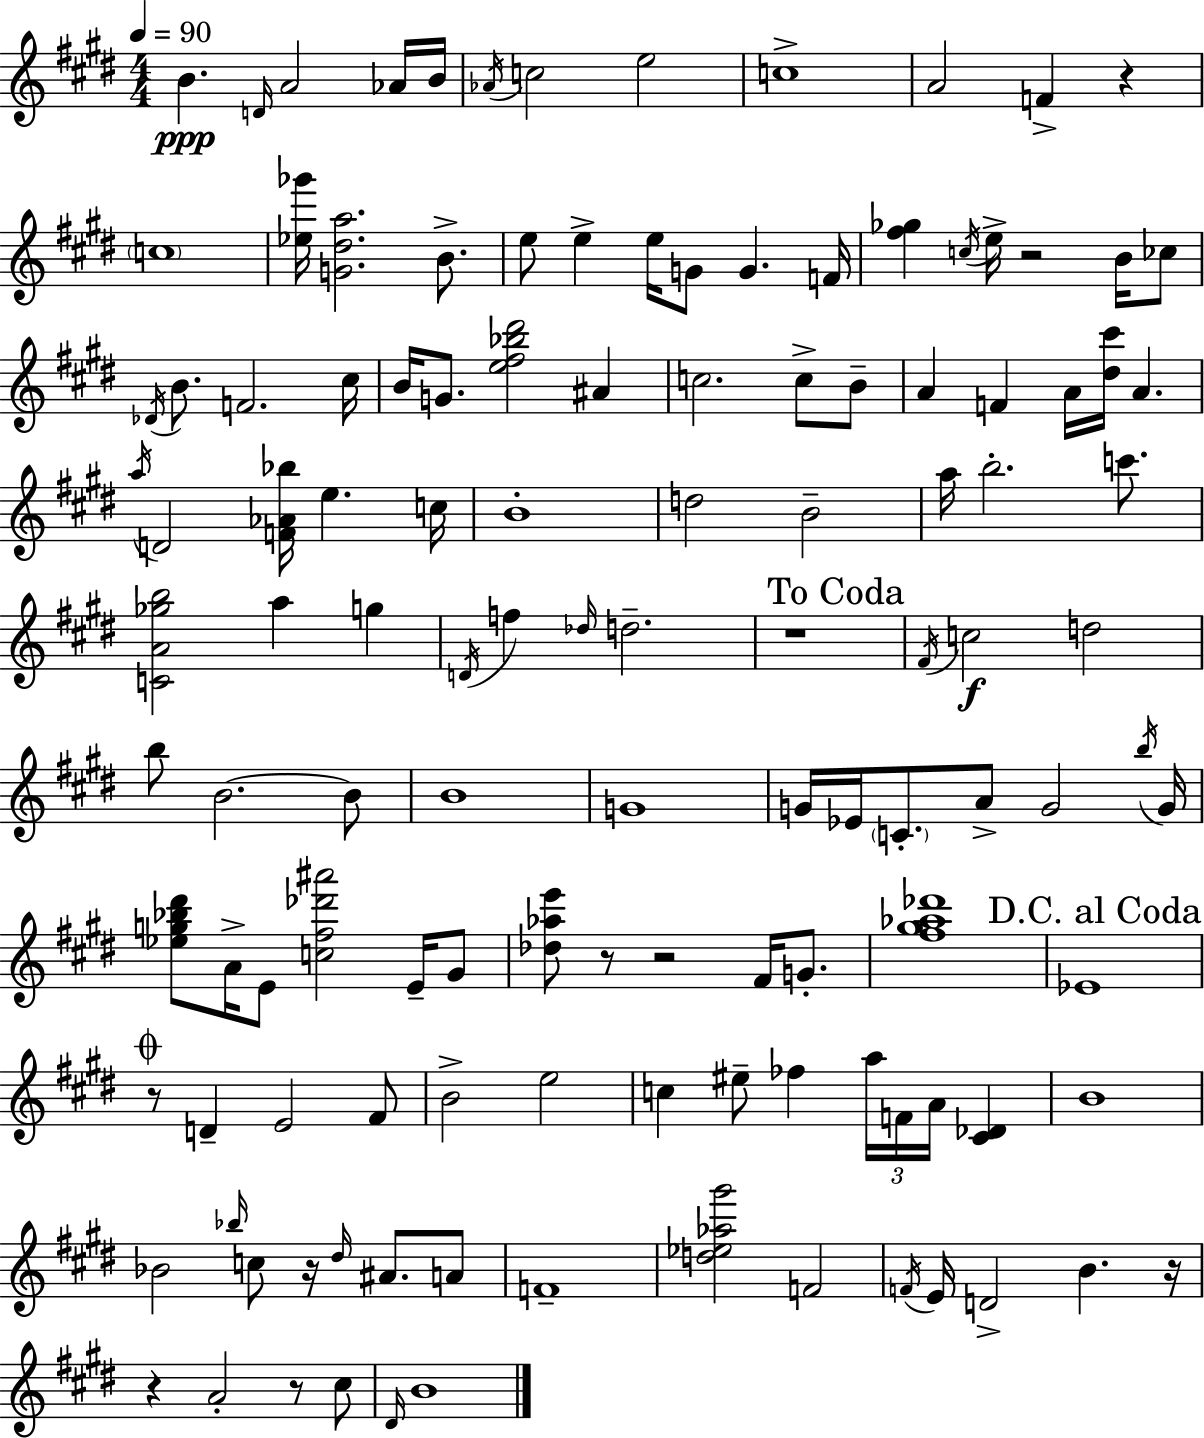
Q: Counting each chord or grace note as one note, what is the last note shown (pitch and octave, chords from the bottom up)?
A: B4